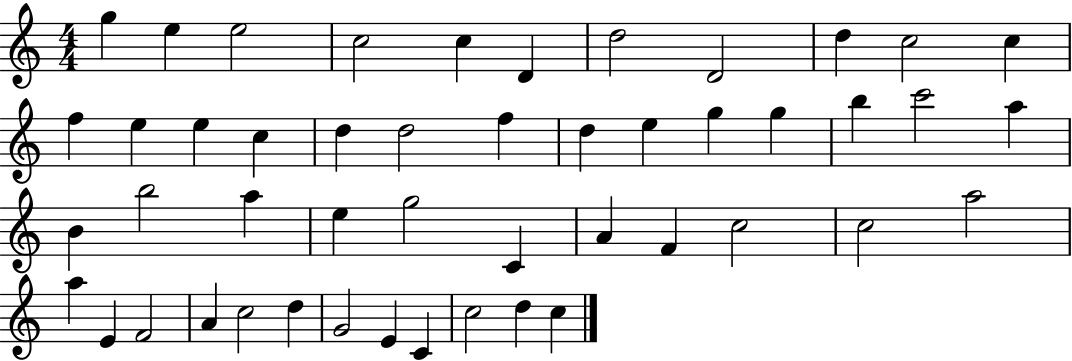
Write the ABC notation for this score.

X:1
T:
M:4/4
L:1/8
K:C
g2 e2 e4 | c4 c2 D2 | d4 D4 | d2 c4 c2 |
f2 e2 e2 c2 | d2 d4 f2 | d2 e2 g2 g2 | b2 c'4 a2 |
B2 b4 a2 | e2 g4 C2 | A2 F2 c4 | c4 a4 |
a2 E2 F4 | A2 c4 d2 | G4 E2 C2 | c4 d2 c2 |]